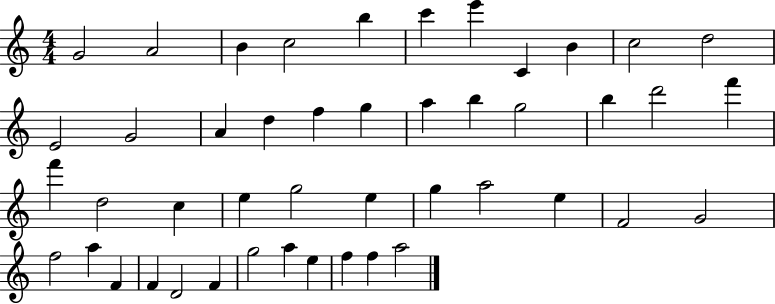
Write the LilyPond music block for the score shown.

{
  \clef treble
  \numericTimeSignature
  \time 4/4
  \key c \major
  g'2 a'2 | b'4 c''2 b''4 | c'''4 e'''4 c'4 b'4 | c''2 d''2 | \break e'2 g'2 | a'4 d''4 f''4 g''4 | a''4 b''4 g''2 | b''4 d'''2 f'''4 | \break f'''4 d''2 c''4 | e''4 g''2 e''4 | g''4 a''2 e''4 | f'2 g'2 | \break f''2 a''4 f'4 | f'4 d'2 f'4 | g''2 a''4 e''4 | f''4 f''4 a''2 | \break \bar "|."
}